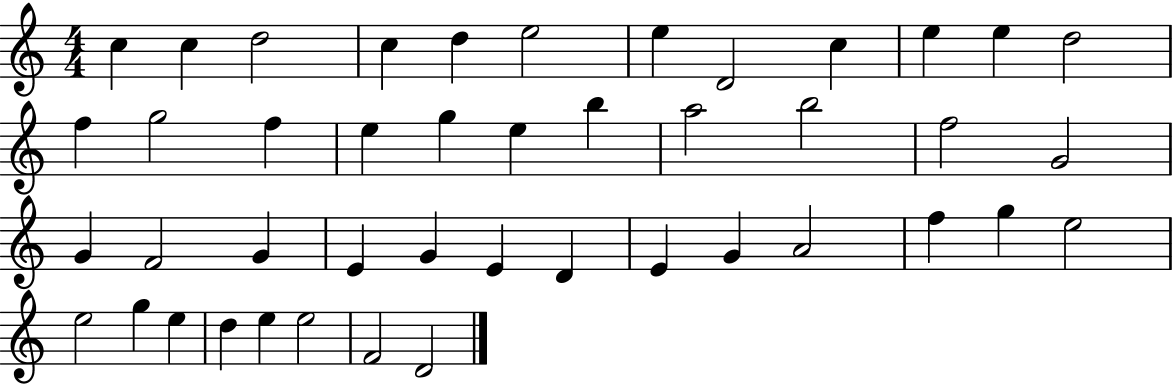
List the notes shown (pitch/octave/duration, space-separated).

C5/q C5/q D5/h C5/q D5/q E5/h E5/q D4/h C5/q E5/q E5/q D5/h F5/q G5/h F5/q E5/q G5/q E5/q B5/q A5/h B5/h F5/h G4/h G4/q F4/h G4/q E4/q G4/q E4/q D4/q E4/q G4/q A4/h F5/q G5/q E5/h E5/h G5/q E5/q D5/q E5/q E5/h F4/h D4/h